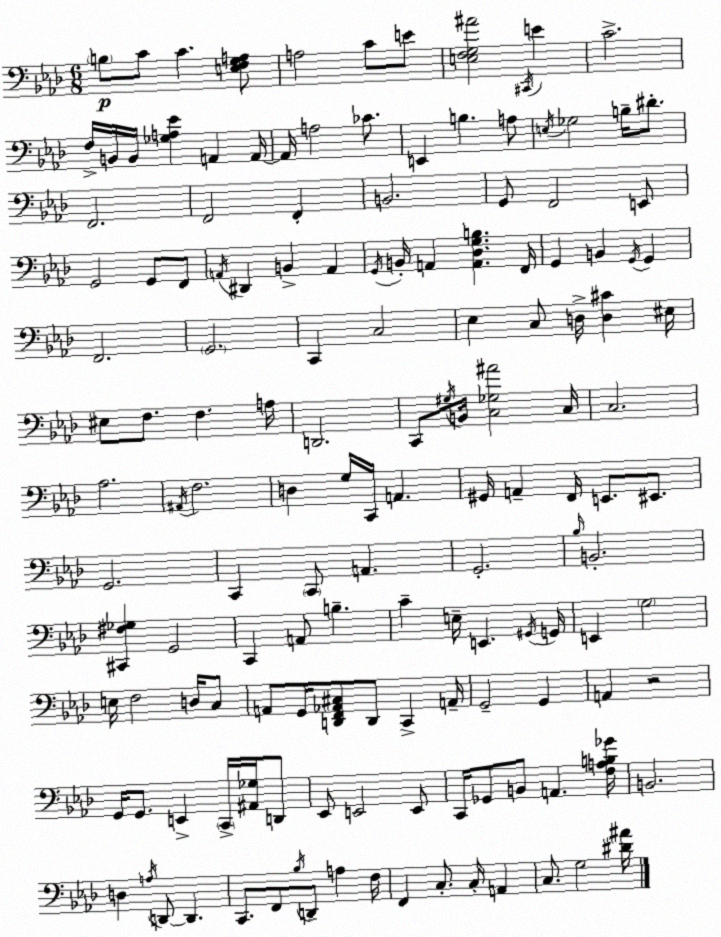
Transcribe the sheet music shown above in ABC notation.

X:1
T:
M:6/8
L:1/8
K:Fm clef=bass
!p!=B, C C3 [=E,F,G,=A,] | =A,4 C =E | [=E,F,G,^A]4 {/^C,,/2} =E2 | !accent!C6 |
!accent!F,/2 =B,,/2 =B,,/2 [_G,=A,E]2 =A,,2 =A,,/2- | =A,,/2 =A,4 _C3/2 | =E,,2 =B,3 =A, | {/=E,/2} _G,4 !tenuto!=B,/2 .^D3/2 |
F,,6 | F,,4 .F,,2 | =B,,6 | G,, F,,4 =E,, |
G,,4 G,, F,, | {/=A,,/2} ^D,,2 !accent!=B,,2 =A,,2 | {/G,,/2} .=B,,/2 =A,,2 [=A,,D,G,=B,]3 F,,/2 | G,,2 =B,,2 {/G,,/2} G,,2 |
F,,6 | G,,6 | C,,2 C,4 | E,2 C, !accent!=D,/2 [=D,^C]2 ^E,/2 |
^E, F,3/2 F,3 =A,/2 | =D,,6 | C,, {/^G,/2} =B,,/2 [C,_G,^A]4 C,/2 | C,6 |
A,6 | {/^A,,/2} F,6 | =D,2 G,/2 C,,/2 =A,,3 | ^G,,/2 !tenuto!=A,,2 F,,/2 =E,,3/2 ^E,,3/2 |
G,,6 | C,,2 C,, =A,,3 | .G,,6 | {B,/2} .=B,,6 |
[^C,,^F,_G,]2 =G,,4 | C,,2 =A,, !tenuto!=B,3 | !tenuto!C2 !tenuto!=E,/2 =E,,3 {/^G,,/2} =G,,/2 | =E,,2 G,4 |
=E,/2 F,4 =D,/2 C, | =A,, G,,/2 [=D,,F,,_A,,^C,] =D,, !accent!=C,,2 !tenuto!=A,,/2 | !tenuto!G,,4 G,,2 | =A,,2 z4 |
G,,/2 G,,3/2 !accent!=E,,2 !accent!C,,/2 [^A,,_G,]/2 =D,, | E,, =E,,4 =E,, | C,,/2 _G,, =B,, =A,,3 [F,=A,=B,_G]/2 | =B,,6 |
=D,2 {/=A,/2} =D,,- =D,,3 | C,,3/2 F,, {/B,/2} !tenuto!=D,, =A,2 F,/2 | F,,2 .C,3/2 .C,/2 =A,,2 | C,3/2 G,4 [^D^A]/2 |]